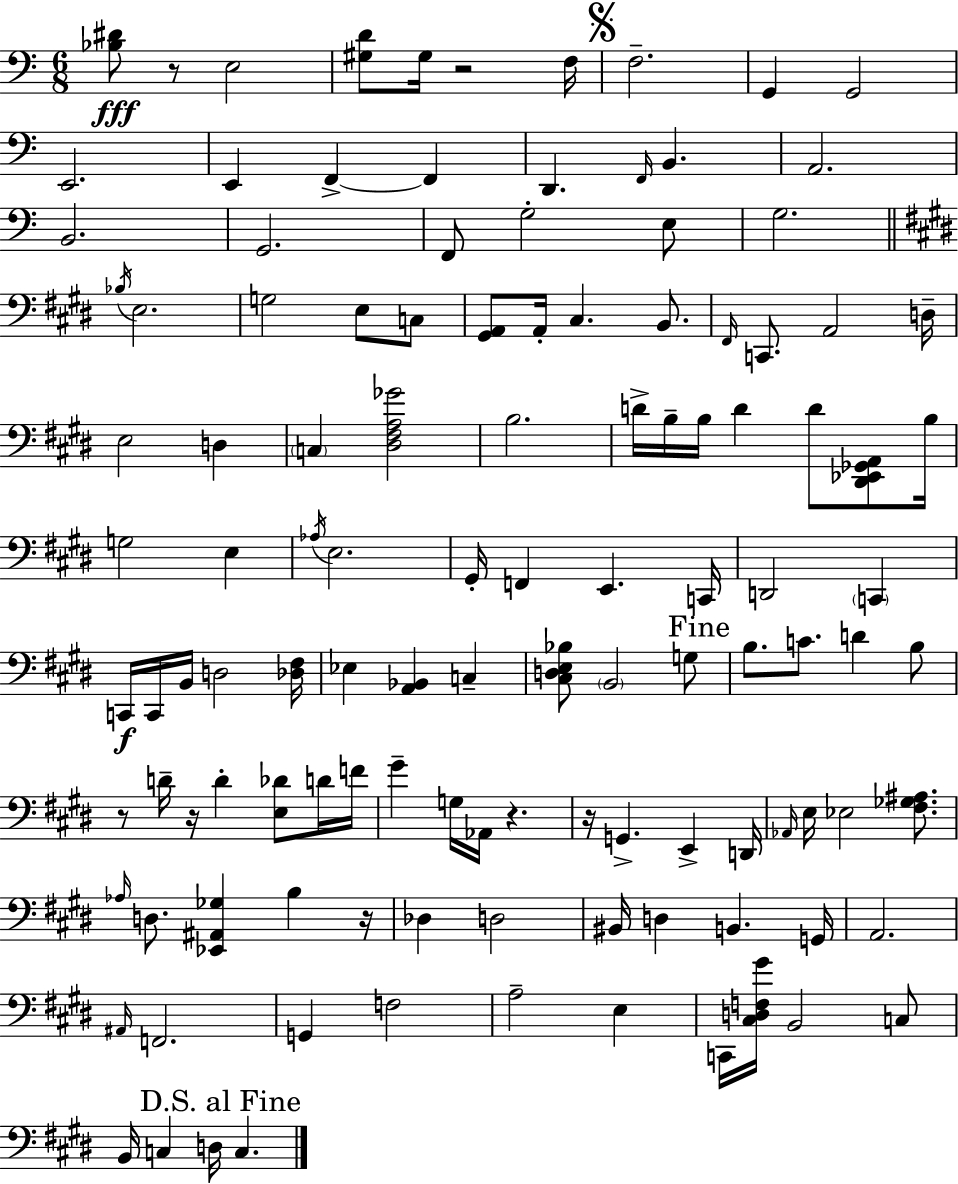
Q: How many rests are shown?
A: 7